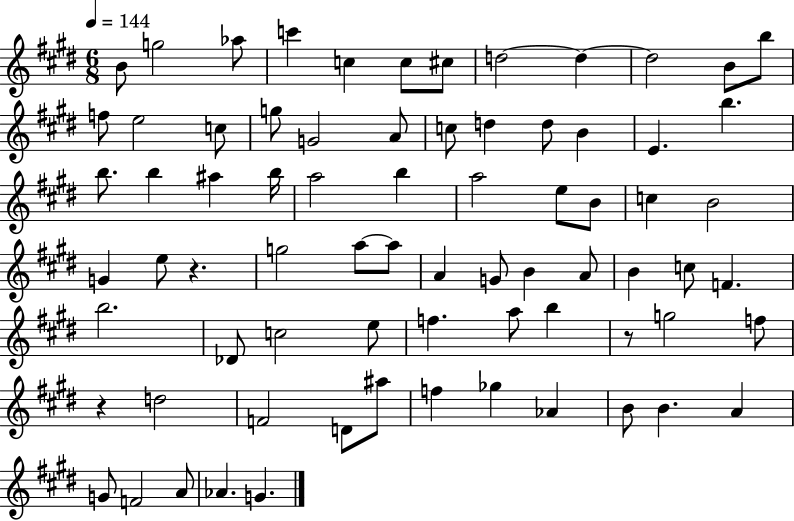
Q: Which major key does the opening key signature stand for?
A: E major